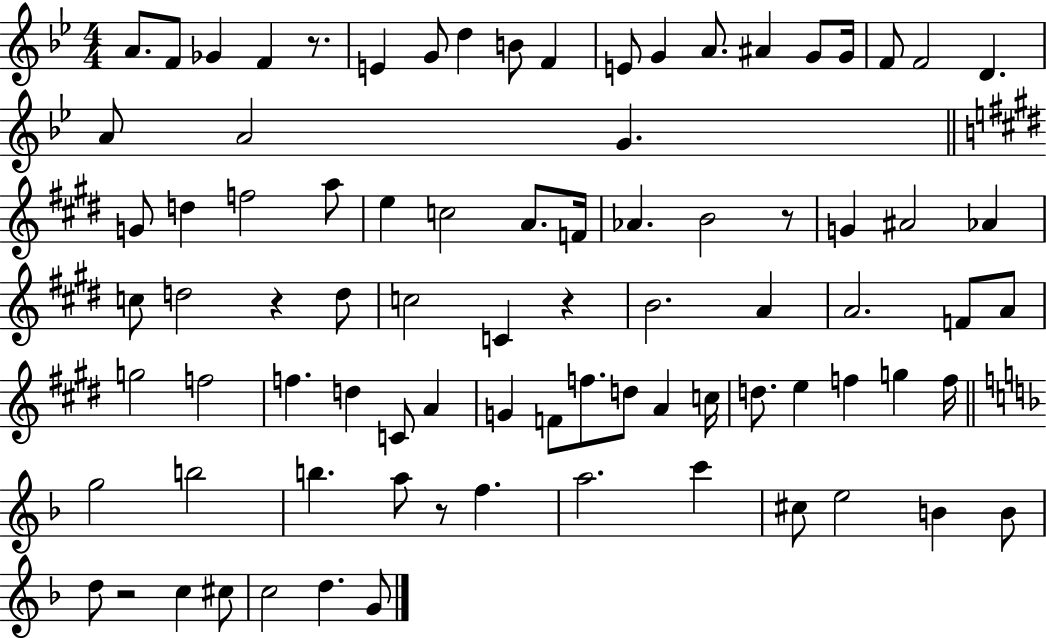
A4/e. F4/e Gb4/q F4/q R/e. E4/q G4/e D5/q B4/e F4/q E4/e G4/q A4/e. A#4/q G4/e G4/s F4/e F4/h D4/q. A4/e A4/h G4/q. G4/e D5/q F5/h A5/e E5/q C5/h A4/e. F4/s Ab4/q. B4/h R/e G4/q A#4/h Ab4/q C5/e D5/h R/q D5/e C5/h C4/q R/q B4/h. A4/q A4/h. F4/e A4/e G5/h F5/h F5/q. D5/q C4/e A4/q G4/q F4/e F5/e. D5/e A4/q C5/s D5/e. E5/q F5/q G5/q F5/s G5/h B5/h B5/q. A5/e R/e F5/q. A5/h. C6/q C#5/e E5/h B4/q B4/e D5/e R/h C5/q C#5/e C5/h D5/q. G4/e